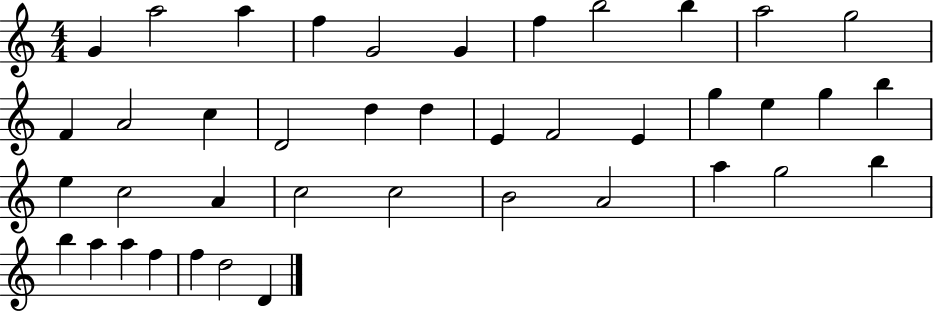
{
  \clef treble
  \numericTimeSignature
  \time 4/4
  \key c \major
  g'4 a''2 a''4 | f''4 g'2 g'4 | f''4 b''2 b''4 | a''2 g''2 | \break f'4 a'2 c''4 | d'2 d''4 d''4 | e'4 f'2 e'4 | g''4 e''4 g''4 b''4 | \break e''4 c''2 a'4 | c''2 c''2 | b'2 a'2 | a''4 g''2 b''4 | \break b''4 a''4 a''4 f''4 | f''4 d''2 d'4 | \bar "|."
}